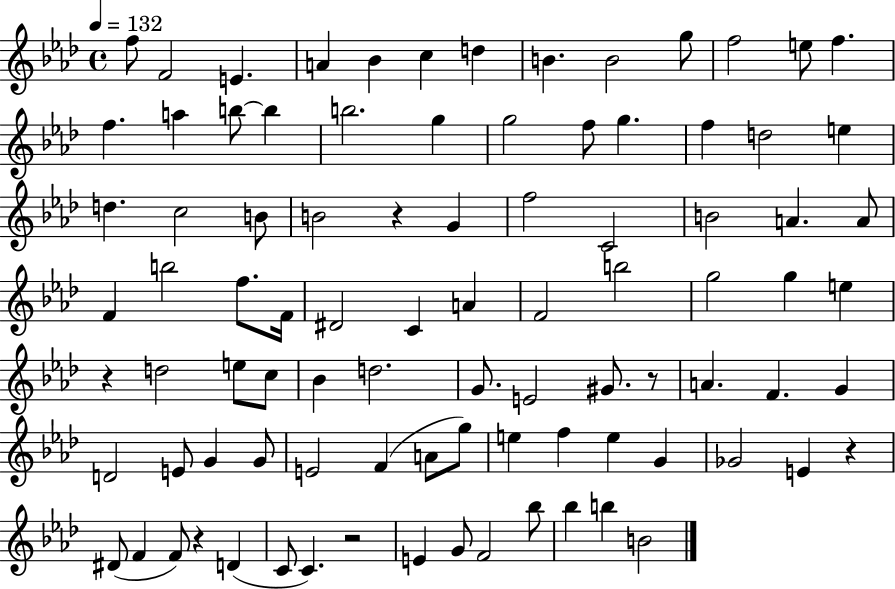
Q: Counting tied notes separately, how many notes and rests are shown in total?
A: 91